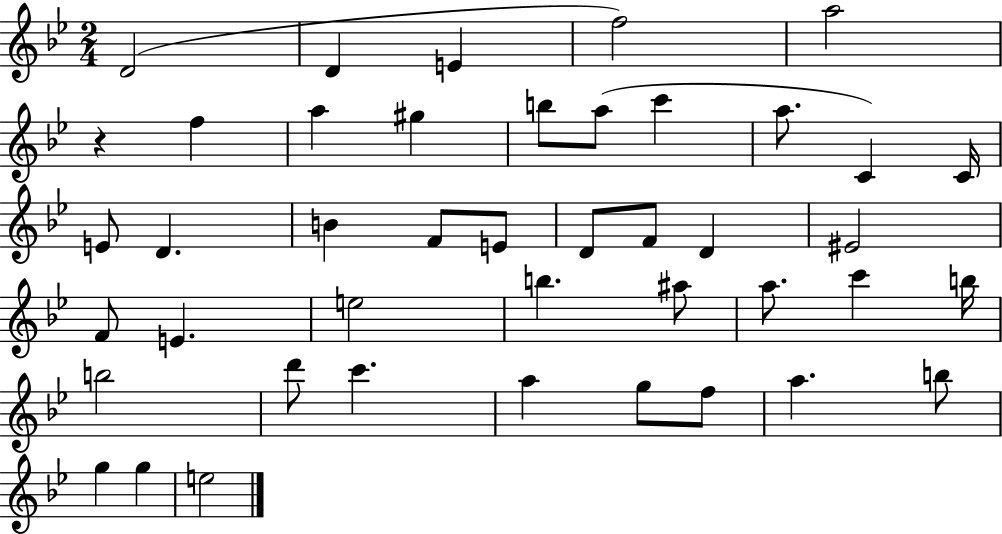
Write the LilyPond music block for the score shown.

{
  \clef treble
  \numericTimeSignature
  \time 2/4
  \key bes \major
  d'2( | d'4 e'4 | f''2) | a''2 | \break r4 f''4 | a''4 gis''4 | b''8 a''8( c'''4 | a''8. c'4) c'16 | \break e'8 d'4. | b'4 f'8 e'8 | d'8 f'8 d'4 | eis'2 | \break f'8 e'4. | e''2 | b''4. ais''8 | a''8. c'''4 b''16 | \break b''2 | d'''8 c'''4. | a''4 g''8 f''8 | a''4. b''8 | \break g''4 g''4 | e''2 | \bar "|."
}